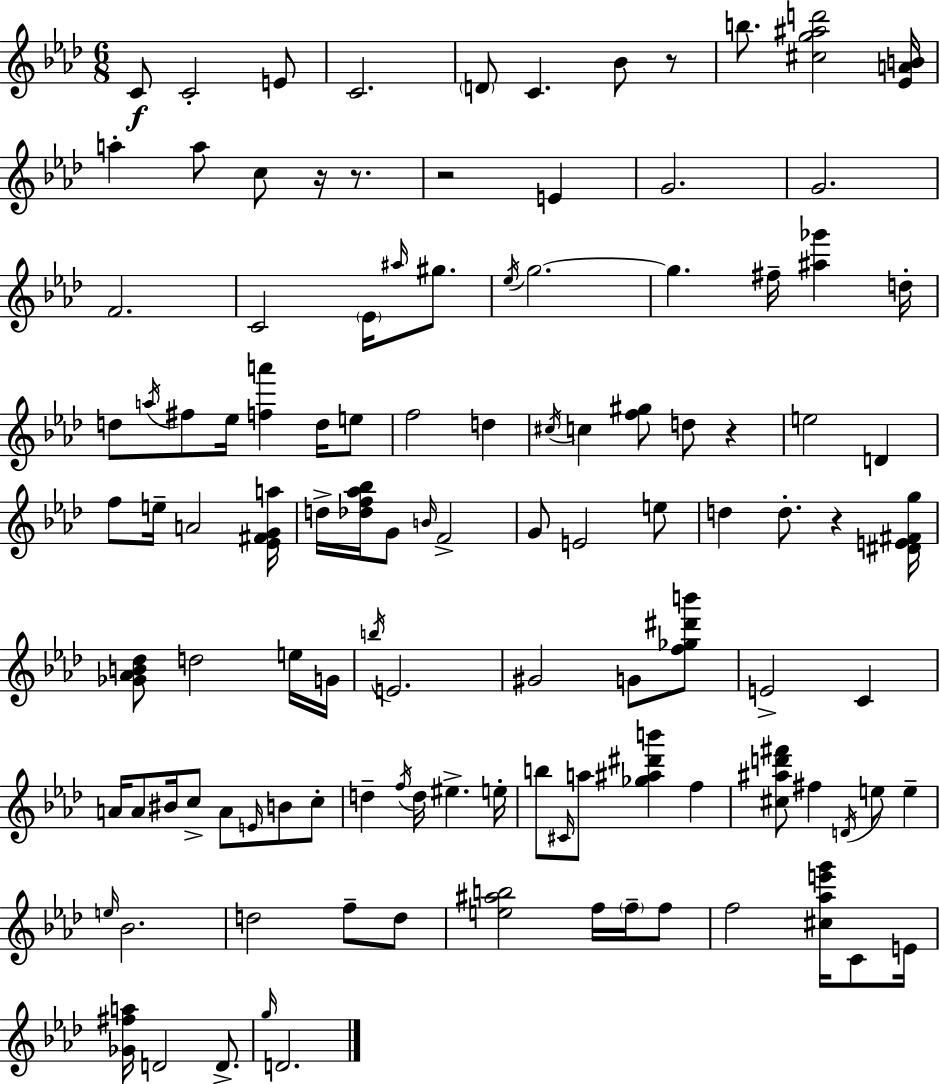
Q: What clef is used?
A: treble